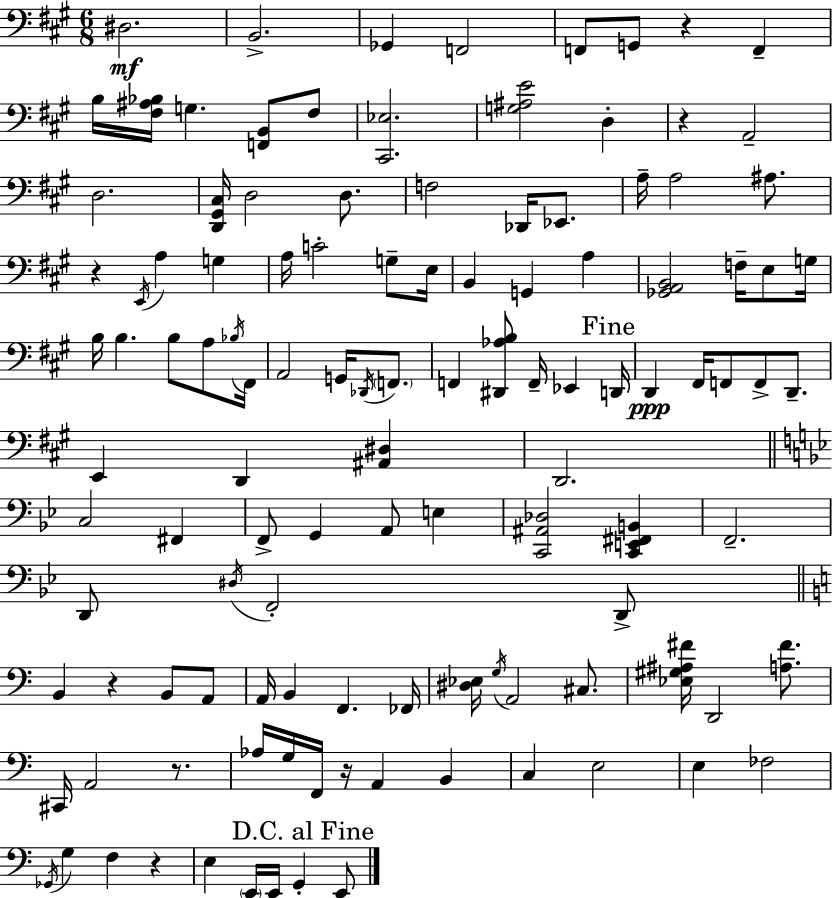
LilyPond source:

{
  \clef bass
  \numericTimeSignature
  \time 6/8
  \key a \major
  dis2.\mf | b,2.-> | ges,4 f,2 | f,8 g,8 r4 f,4-- | \break b16 <fis ais bes>16 g4. <f, b,>8 fis8 | <cis, ees>2. | <g ais e'>2 d4-. | r4 a,2-- | \break d2. | <d, gis, cis>16 d2 d8. | f2 des,16 ees,8. | a16-- a2 ais8. | \break r4 \acciaccatura { e,16 } a4 g4 | a16 c'2-. g8-- e16 | b,4 g,4 a4 | <ges, a, b,>2 f16-- e8 g16 | \break b16 b4. b8 a8 \acciaccatura { bes16 } fis,16 | a,2 g,16 \acciaccatura { des,16 } \parenthesize f,8. | f,4 <dis, aes b>8 f,16-- ees,4 d,16 | \once \override Score.RehearsalMark.break-visibility = #begin-of-line-invisible \once \override Score.RehearsalMark.self-alignment-X = #RIGHT \mark "Fine" d,4\ppp fis,16 f,8 f,8-> d,8.-- | \break e,4 d,4 <ais, dis>4 | d,2. | \bar "||" \break \key g \minor c2 fis,4 | f,8-> g,4 a,8 e4 | <c, ais, des>2 <c, e, fis, b,>4 | f,2.-- | \break d,8 \acciaccatura { dis16 } f,2-. d,8-> | \bar "||" \break \key c \major b,4 r4 b,8 a,8 | a,16 b,4 f,4. fes,16 | <dis ees>16 \acciaccatura { g16 } a,2 cis8. | <ees gis ais fis'>16 d,2 <a fis'>8. | \break cis,16 a,2 r8. | aes16 g16 f,16 r16 a,4 b,4 | c4 e2 | e4 fes2 | \break \acciaccatura { ges,16 } g4 f4 r4 | e4 \parenthesize e,16 e,16 g,4-. e,8 | \once \override Score.RehearsalMark.break-visibility = #begin-of-line-invisible \once \override Score.RehearsalMark.self-alignment-X = #RIGHT \mark "D.C. al Fine" \bar "|."
}